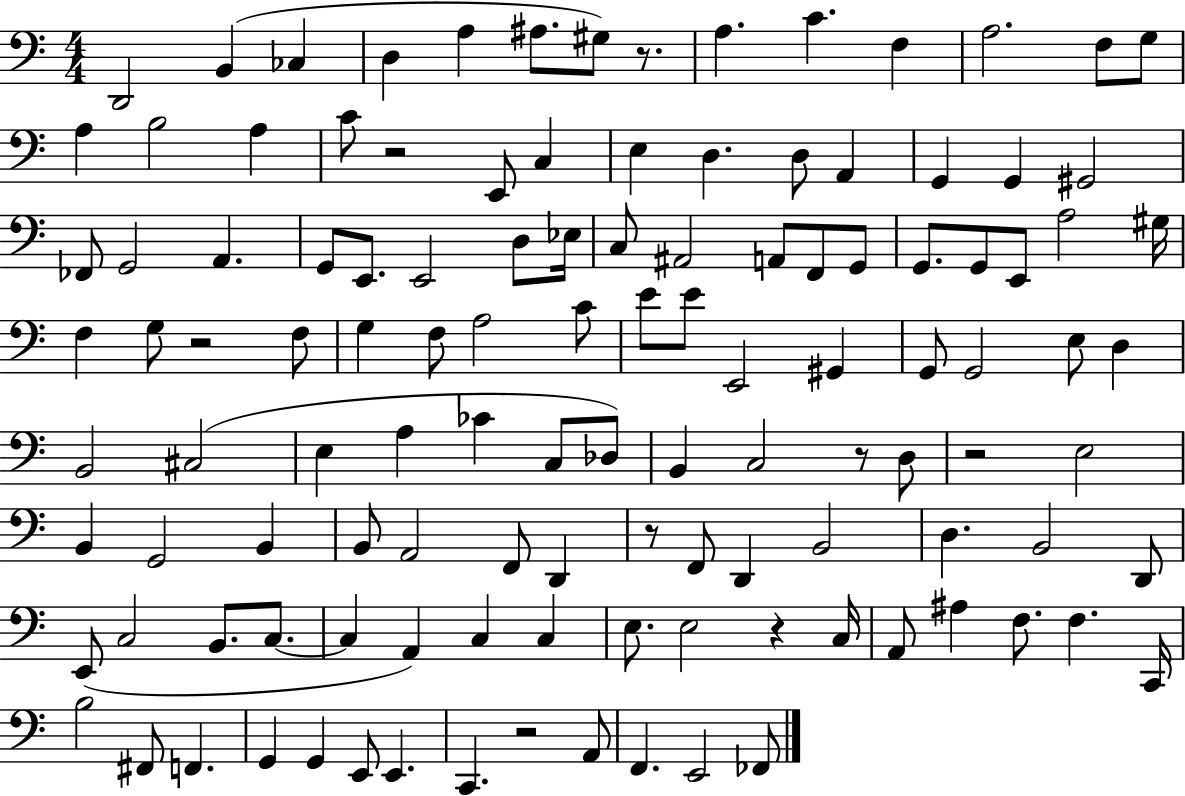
{
  \clef bass
  \numericTimeSignature
  \time 4/4
  \key c \major
  d,2 b,4( ces4 | d4 a4 ais8. gis8) r8. | a4. c'4. f4 | a2. f8 g8 | \break a4 b2 a4 | c'8 r2 e,8 c4 | e4 d4. d8 a,4 | g,4 g,4 gis,2 | \break fes,8 g,2 a,4. | g,8 e,8. e,2 d8 ees16 | c8 ais,2 a,8 f,8 g,8 | g,8. g,8 e,8 a2 gis16 | \break f4 g8 r2 f8 | g4 f8 a2 c'8 | e'8 e'8 e,2 gis,4 | g,8 g,2 e8 d4 | \break b,2 cis2( | e4 a4 ces'4 c8 des8) | b,4 c2 r8 d8 | r2 e2 | \break b,4 g,2 b,4 | b,8 a,2 f,8 d,4 | r8 f,8 d,4 b,2 | d4. b,2 d,8 | \break e,8( c2 b,8. c8.~ | c4 a,4) c4 c4 | e8. e2 r4 c16 | a,8 ais4 f8. f4. c,16 | \break b2 fis,8 f,4. | g,4 g,4 e,8 e,4. | c,4. r2 a,8 | f,4. e,2 fes,8 | \break \bar "|."
}